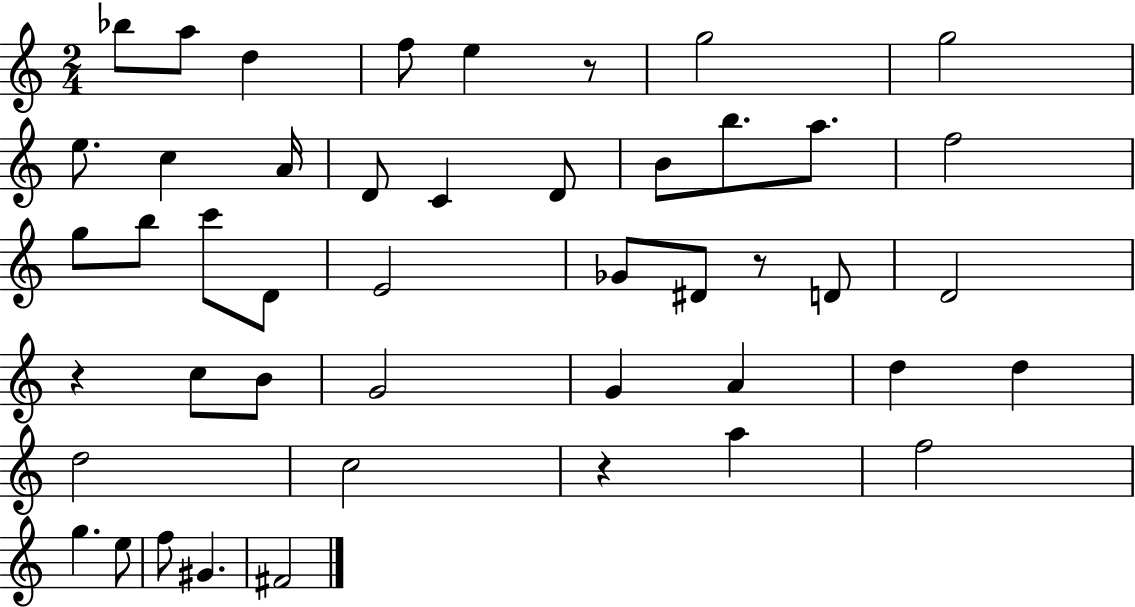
X:1
T:
M:2/4
L:1/8
K:C
_b a d2 | f e2 z | g4 | g4 |
e3/2 c2 A/2 | D C2 D | B b3/2 a3/2 | f4 |
g b c' D | E4 | _G ^D z =D | D4 |
z2 c B | G4 | G2 A2 | d2 d2 |
d4 | c4 | z2 a2 | f4 |
g3 e | f ^G3 | ^F4 |]